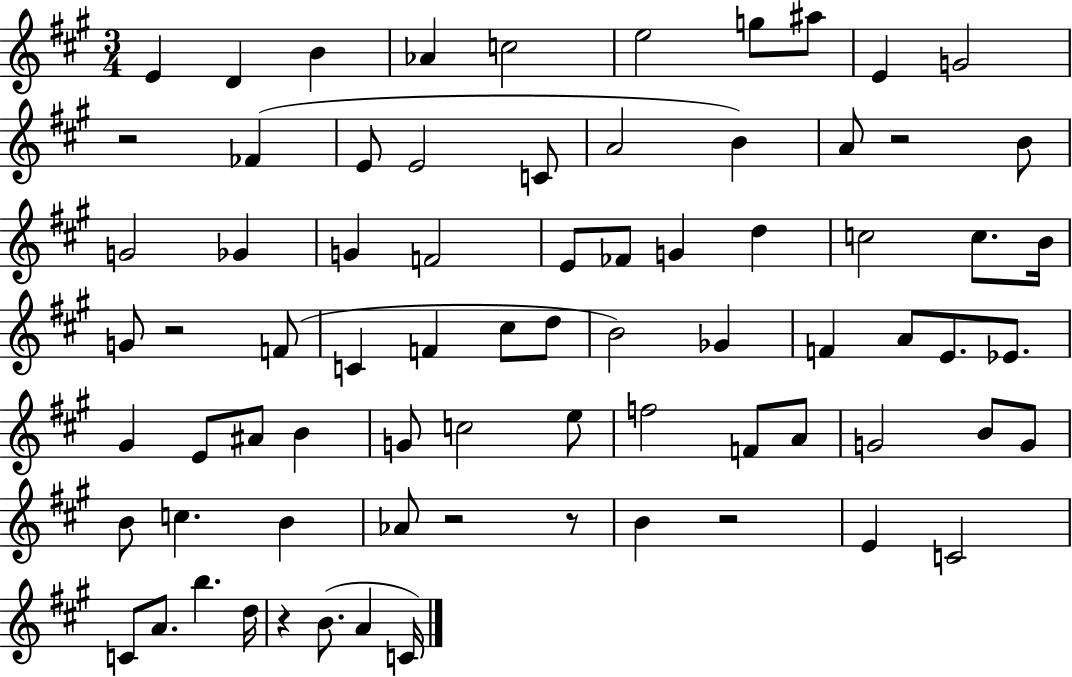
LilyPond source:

{
  \clef treble
  \numericTimeSignature
  \time 3/4
  \key a \major
  e'4 d'4 b'4 | aes'4 c''2 | e''2 g''8 ais''8 | e'4 g'2 | \break r2 fes'4( | e'8 e'2 c'8 | a'2 b'4) | a'8 r2 b'8 | \break g'2 ges'4 | g'4 f'2 | e'8 fes'8 g'4 d''4 | c''2 c''8. b'16 | \break g'8 r2 f'8( | c'4 f'4 cis''8 d''8 | b'2) ges'4 | f'4 a'8 e'8. ees'8. | \break gis'4 e'8 ais'8 b'4 | g'8 c''2 e''8 | f''2 f'8 a'8 | g'2 b'8 g'8 | \break b'8 c''4. b'4 | aes'8 r2 r8 | b'4 r2 | e'4 c'2 | \break c'8 a'8. b''4. d''16 | r4 b'8.( a'4 c'16) | \bar "|."
}